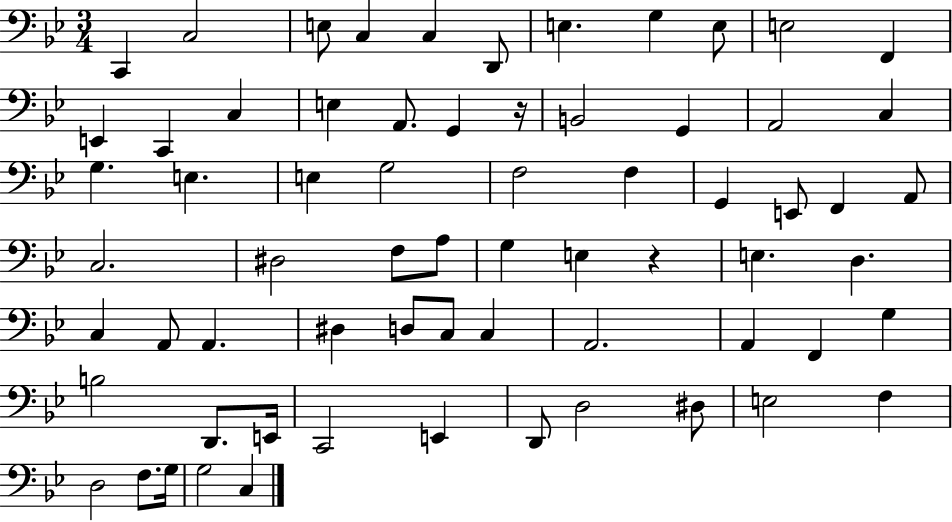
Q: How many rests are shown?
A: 2